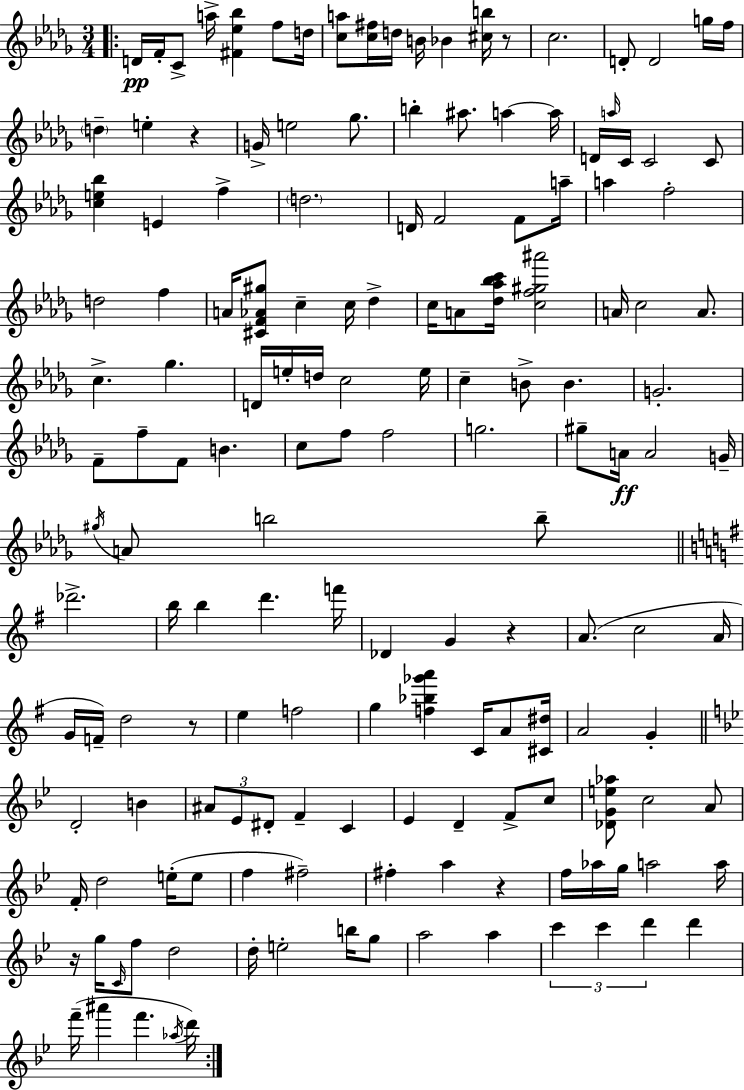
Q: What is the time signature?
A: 3/4